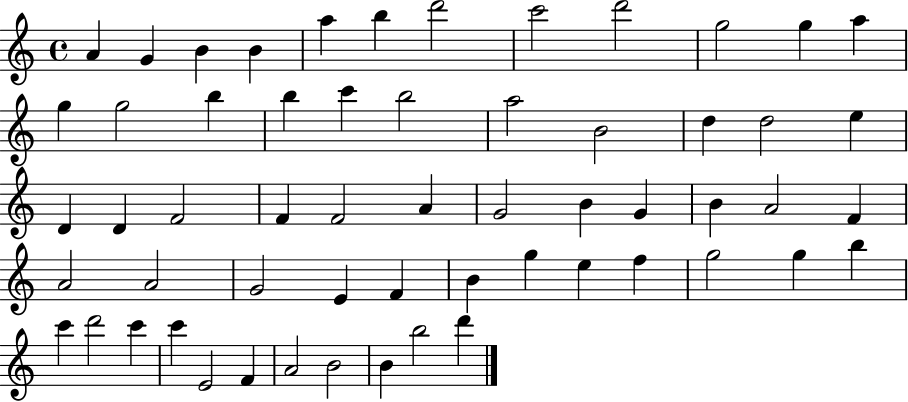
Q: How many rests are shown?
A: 0